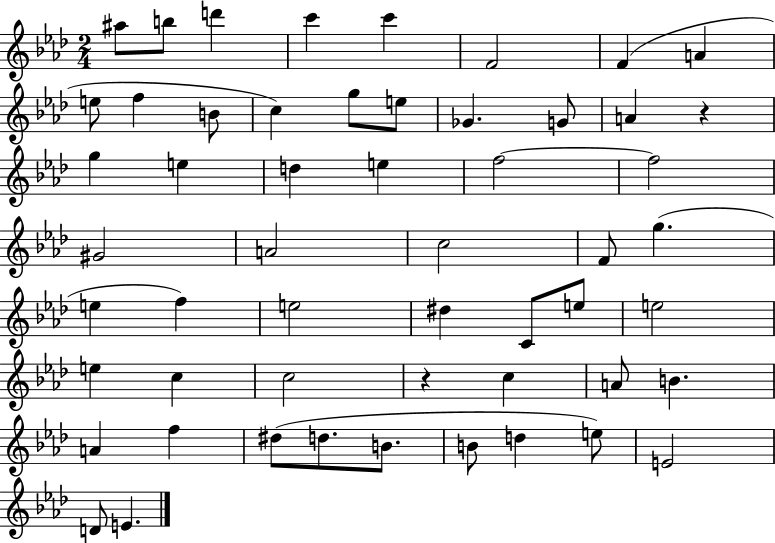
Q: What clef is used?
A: treble